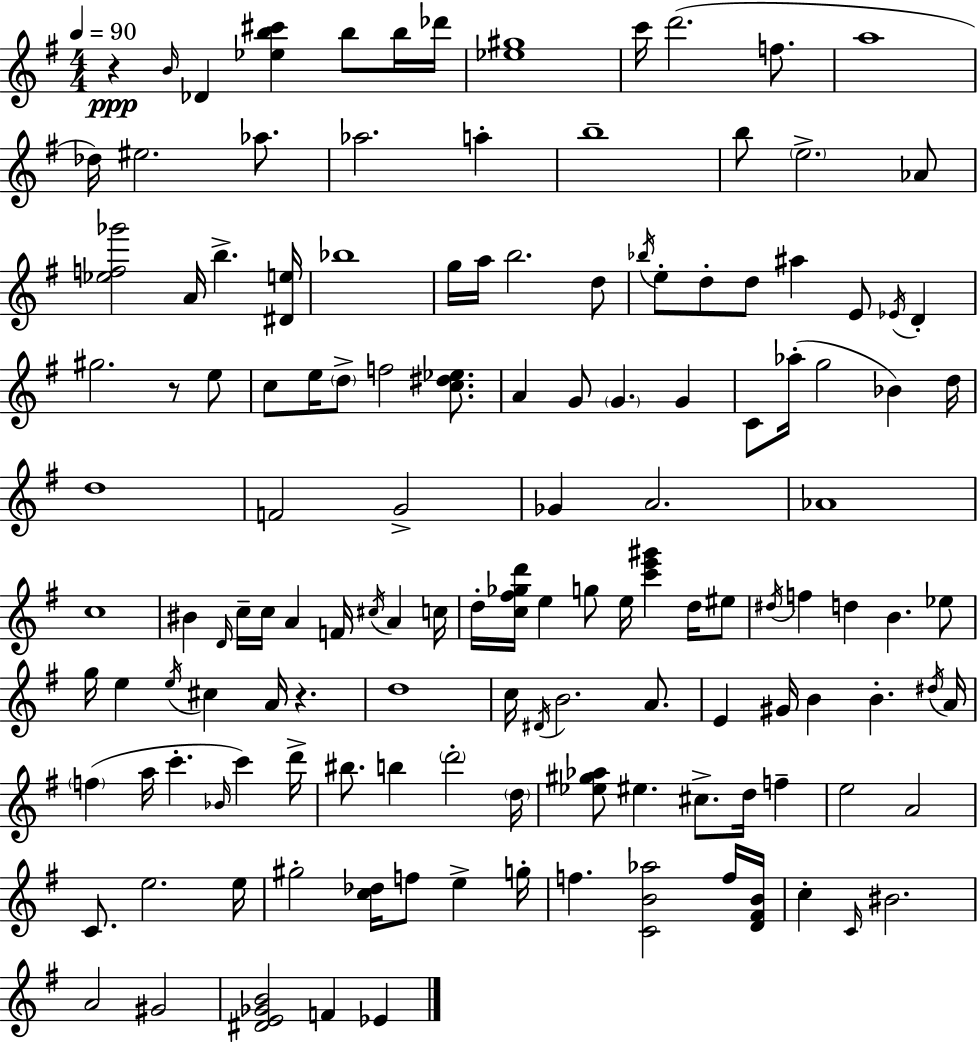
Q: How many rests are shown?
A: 3